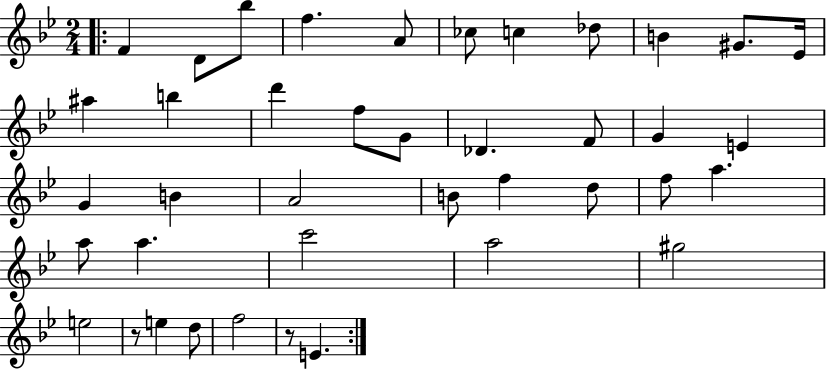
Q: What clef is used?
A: treble